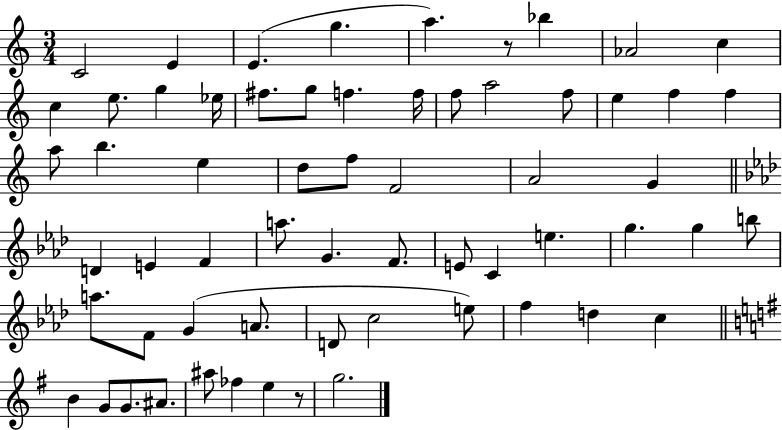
C4/h E4/q E4/q. G5/q. A5/q. R/e Bb5/q Ab4/h C5/q C5/q E5/e. G5/q Eb5/s F#5/e. G5/e F5/q. F5/s F5/e A5/h F5/e E5/q F5/q F5/q A5/e B5/q. E5/q D5/e F5/e F4/h A4/h G4/q D4/q E4/q F4/q A5/e. G4/q. F4/e. E4/e C4/q E5/q. G5/q. G5/q B5/e A5/e. F4/e G4/q A4/e. D4/e C5/h E5/e F5/q D5/q C5/q B4/q G4/e G4/e. A#4/e. A#5/e Fb5/q E5/q R/e G5/h.